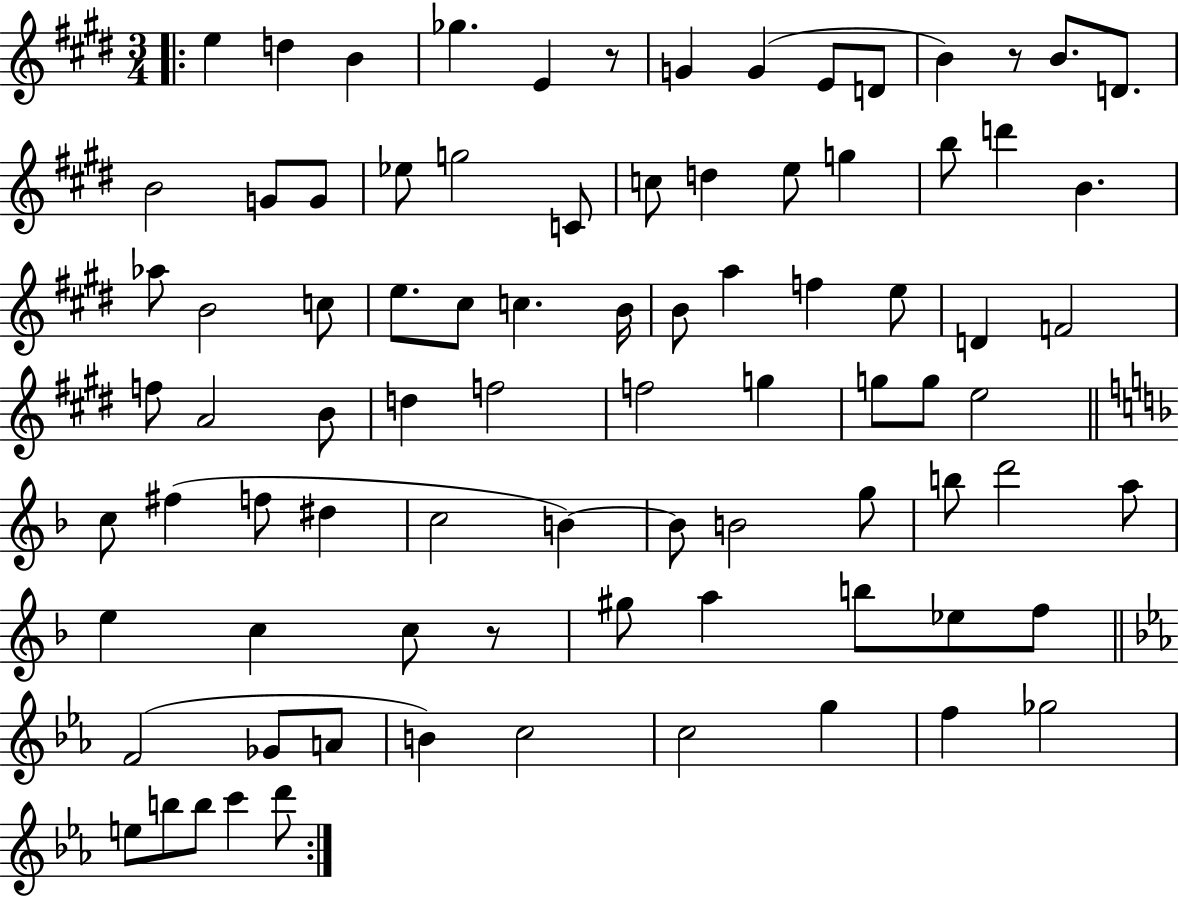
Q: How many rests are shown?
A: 3